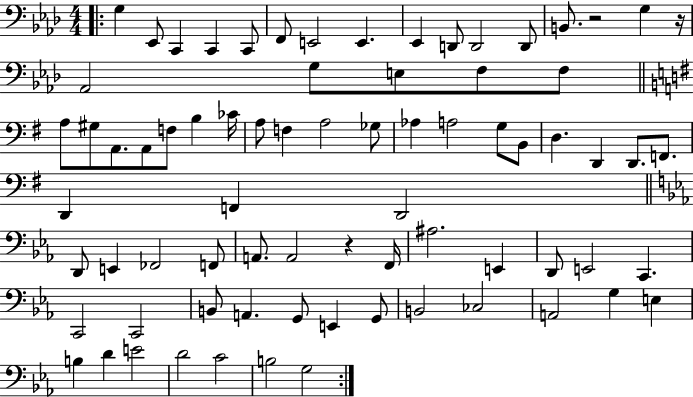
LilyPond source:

{
  \clef bass
  \numericTimeSignature
  \time 4/4
  \key aes \major
  \repeat volta 2 { \bar ".|:" g4 ees,8 c,4 c,4 c,8 | f,8 e,2 e,4. | ees,4 d,8 d,2 d,8 | b,8. r2 g4 r16 | \break aes,2 g8 e8 f8 f8 | \bar "||" \break \key e \minor a8 gis8 a,8. a,8 f8 b4 ces'16 | a8 f4 a2 ges8 | aes4 a2 g8 b,8 | d4. d,4 d,8. f,8. | \break d,4 f,4 d,2 | \bar "||" \break \key ees \major d,8 e,4 fes,2 f,8 | a,8. a,2 r4 f,16 | ais2. e,4 | d,8 e,2 c,4. | \break c,2 c,2 | b,8 a,4. g,8 e,4 g,8 | b,2 ces2 | a,2 g4 e4 | \break b4 d'4 e'2 | d'2 c'2 | b2 g2 | }
}